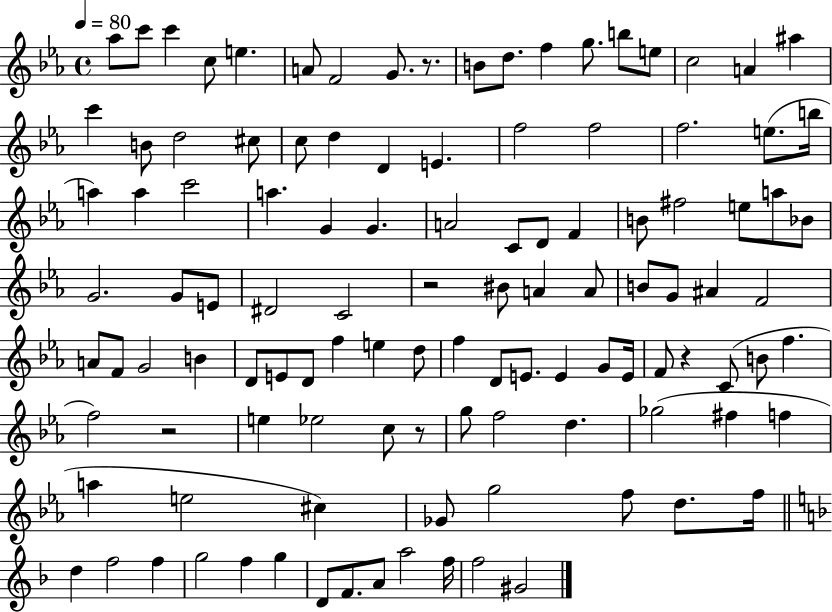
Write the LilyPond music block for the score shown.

{
  \clef treble
  \time 4/4
  \defaultTimeSignature
  \key ees \major
  \tempo 4 = 80
  aes''8 c'''8 c'''4 c''8 e''4. | a'8 f'2 g'8. r8. | b'8 d''8. f''4 g''8. b''8 e''8 | c''2 a'4 ais''4 | \break c'''4 b'8 d''2 cis''8 | c''8 d''4 d'4 e'4. | f''2 f''2 | f''2. e''8.( b''16 | \break a''4) a''4 c'''2 | a''4. g'4 g'4. | a'2 c'8 d'8 f'4 | b'8 fis''2 e''8 a''8 bes'8 | \break g'2. g'8 e'8 | dis'2 c'2 | r2 bis'8 a'4 a'8 | b'8 g'8 ais'4 f'2 | \break a'8 f'8 g'2 b'4 | d'8 e'8 d'8 f''4 e''4 d''8 | f''4 d'8 e'8. e'4 g'8 e'16 | f'8 r4 c'8( b'8 f''4. | \break f''2) r2 | e''4 ees''2 c''8 r8 | g''8 f''2 d''4. | ges''2( fis''4 f''4 | \break a''4 e''2 cis''4) | ges'8 g''2 f''8 d''8. f''16 | \bar "||" \break \key d \minor d''4 f''2 f''4 | g''2 f''4 g''4 | d'8 f'8. a'8 a''2 f''16 | f''2 gis'2 | \break \bar "|."
}